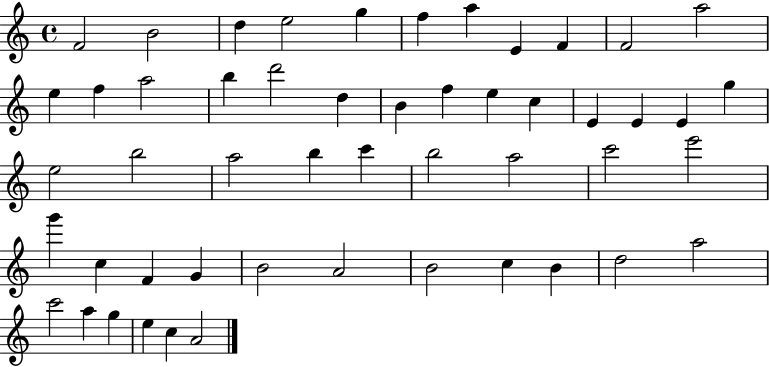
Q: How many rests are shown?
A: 0